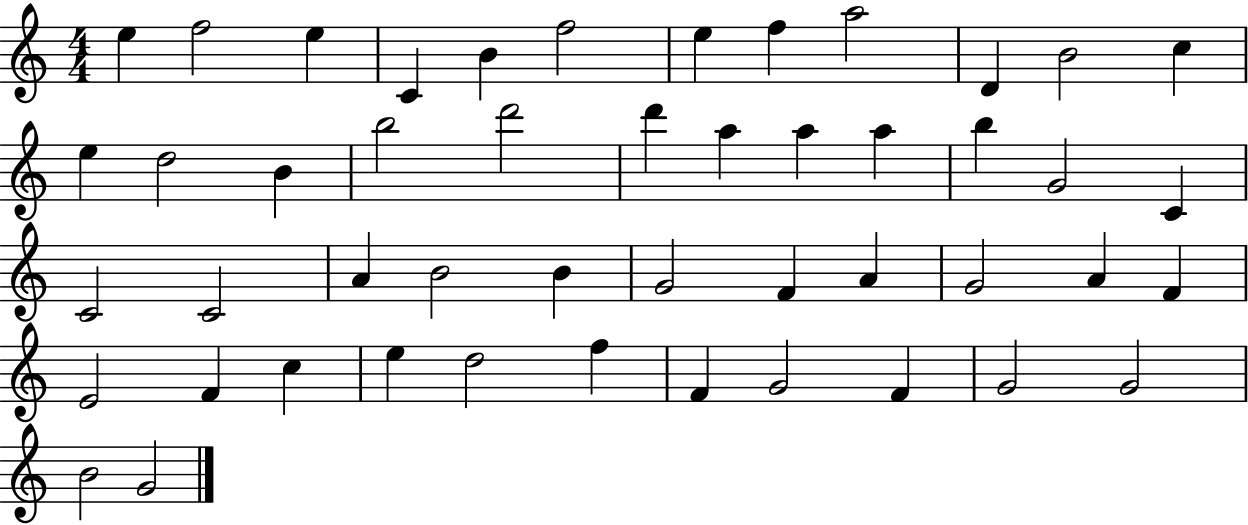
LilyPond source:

{
  \clef treble
  \numericTimeSignature
  \time 4/4
  \key c \major
  e''4 f''2 e''4 | c'4 b'4 f''2 | e''4 f''4 a''2 | d'4 b'2 c''4 | \break e''4 d''2 b'4 | b''2 d'''2 | d'''4 a''4 a''4 a''4 | b''4 g'2 c'4 | \break c'2 c'2 | a'4 b'2 b'4 | g'2 f'4 a'4 | g'2 a'4 f'4 | \break e'2 f'4 c''4 | e''4 d''2 f''4 | f'4 g'2 f'4 | g'2 g'2 | \break b'2 g'2 | \bar "|."
}